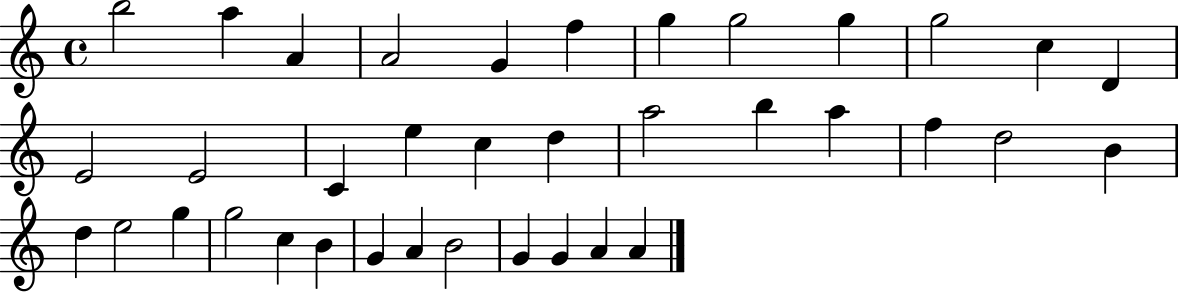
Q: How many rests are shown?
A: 0